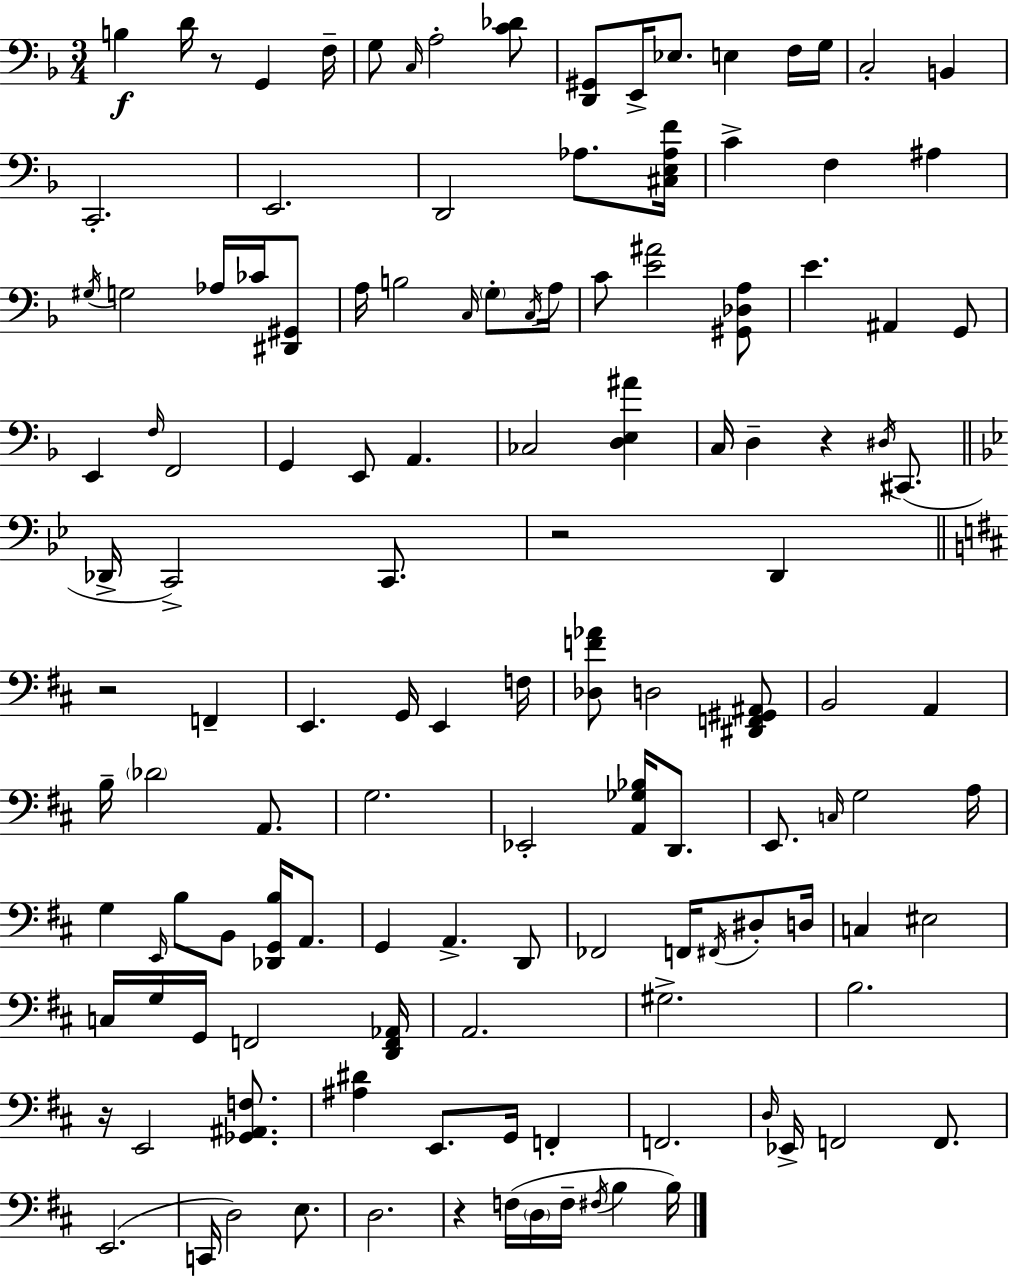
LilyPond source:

{
  \clef bass
  \numericTimeSignature
  \time 3/4
  \key d \minor
  b4\f d'16 r8 g,4 f16-- | g8 \grace { c16 } a2-. <c' des'>8 | <d, gis,>8 e,16-> ees8. e4 f16 g16 | c2-. b,4 | \break c,2.-. | e,2. | d,2 aes8. <cis e aes f'>16 | c'4-> f4 ais4 | \break \acciaccatura { gis16 } g2 aes16 ces'16 <dis, gis,>8 | a16 b2 \grace { c16 } \parenthesize g8-. \acciaccatura { c16 } a16 | c'8 <e' ais'>2 <gis, des a>8 | e'4. ais,4 g,8 | \break e,4 \grace { f16 } f,2 | g,4 e,8 a,4. | ces2 <d e ais'>4 | c16 d4-- r4 \acciaccatura { dis16 } cis,8.( | \break \bar "||" \break \key bes \major des,16-> c,2->) c,8. | r2 d,4 | \bar "||" \break \key b \minor r2 f,4-- | e,4. g,16 e,4 f16 | <des f' aes'>8 d2 <dis, f, gis, ais,>8 | b,2 a,4 | \break b16-- \parenthesize des'2 a,8. | g2. | ees,2-. <a, ges bes>16 d,8. | e,8. \grace { c16 } g2 a16 | \break g4 \grace { e,16 } b8 b,8 <des, g, b>16 a,8. | g,4 a,4.-> d,8 | fes,2 f,16 \acciaccatura { fis,16 } dis8-. d16 | c4 eis2 | \break c16 g16 g,16 f,2 <d, f, aes,>16 | a,2. | gis2.-> | b2. | \break r16 e,2 <ges, ais, f>8. | <ais dis'>4 e,8. g,16 f,4-. | f,2. | \grace { d16 } ees,16-> f,2 f,8. | \break e,2.( | c,16 d2) e8. | d2. | r4 f16( \parenthesize d16 f16-- \acciaccatura { fis16 } b4 b16) | \break \bar "|."
}